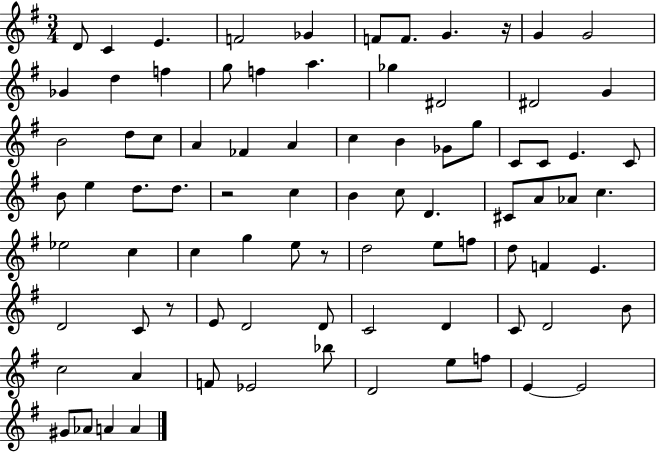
D4/e C4/q E4/q. F4/h Gb4/q F4/e F4/e. G4/q. R/s G4/q G4/h Gb4/q D5/q F5/q G5/e F5/q A5/q. Gb5/q D#4/h D#4/h G4/q B4/h D5/e C5/e A4/q Fb4/q A4/q C5/q B4/q Gb4/e G5/e C4/e C4/e E4/q. C4/e B4/e E5/q D5/e. D5/e. R/h C5/q B4/q C5/e D4/q. C#4/e A4/e Ab4/e C5/q. Eb5/h C5/q C5/q G5/q E5/e R/e D5/h E5/e F5/e D5/e F4/q E4/q. D4/h C4/e R/e E4/e D4/h D4/e C4/h D4/q C4/e D4/h B4/e C5/h A4/q F4/e Eb4/h Bb5/e D4/h E5/e F5/e E4/q E4/h G#4/e Ab4/e A4/q A4/q